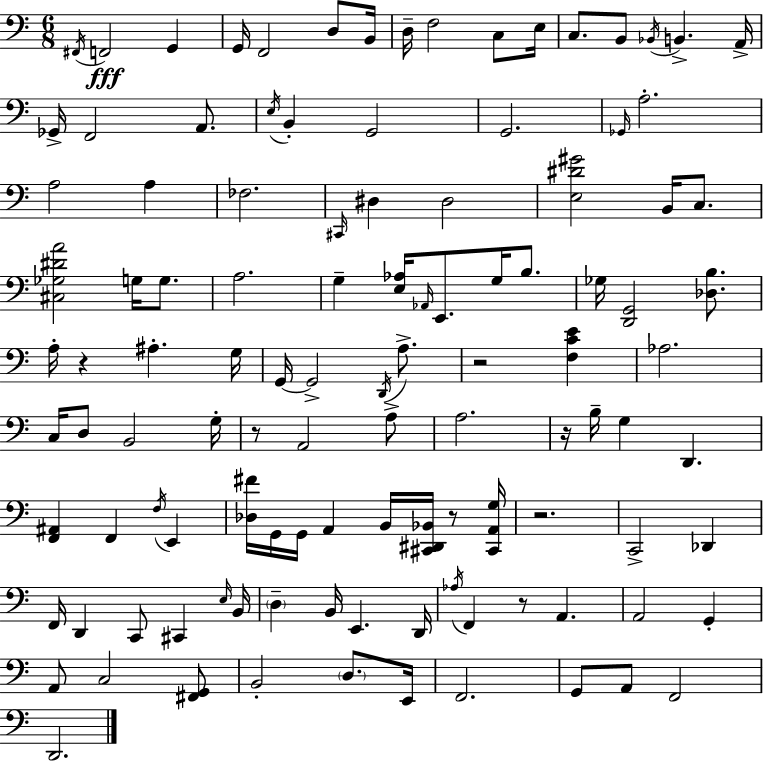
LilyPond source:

{
  \clef bass
  \numericTimeSignature
  \time 6/8
  \key a \minor
  \acciaccatura { fis,16 }\fff f,2 g,4 | g,16 f,2 d8 b,16 | d16-- f2 c8 e16 | c8. b,8 \acciaccatura { bes,16 } b,4.-> a,16-> | \break ges,16-> f,2 a,8. | \acciaccatura { e16 } b,4-. g,2 | g,2. | \grace { ges,16 } a2.-. | \break a2 a4 | fes2. | \grace { cis,16 } dis4 dis2 | <e dis' gis'>2 b,16 c8. | \break <cis ges dis' a'>2 g16 g8. | a2. | g4-- <e aes>16 \grace { aes,16 } e,8. g16 b8. | ges16 <d, g,>2 <des b>8. | \break a16-. r4 ais4.-. g16 | g,16~ g,2-> \acciaccatura { d,16 } a8.-> | r2 <f c' e'>4 | aes2. | \break c16 d8 b,2 g16-. | r8 a,2 a8-> | a2. | r16 b16-- g4 d,4. | \break <f, ais,>4 f,4 \acciaccatura { f16 } e,4 | <des fis'>16 g,16 g,16 a,4 b,16 <cis, dis, bes,>16 r8 <cis, a, g>16 | r2. | c,2-> des,4 | \break f,16 d,4 c,8 cis,4 \grace { e16 } b,16 | \parenthesize d4-- b,16 e,4. d,16 | \acciaccatura { aes16 } f,4 r8 a,4. | a,2 g,4-. | \break a,8 c2 <fis, g,>8 | b,2-. \parenthesize d8. e,16 | f,2. | g,8 a,8 f,2 | \break d,2. | \bar "|."
}